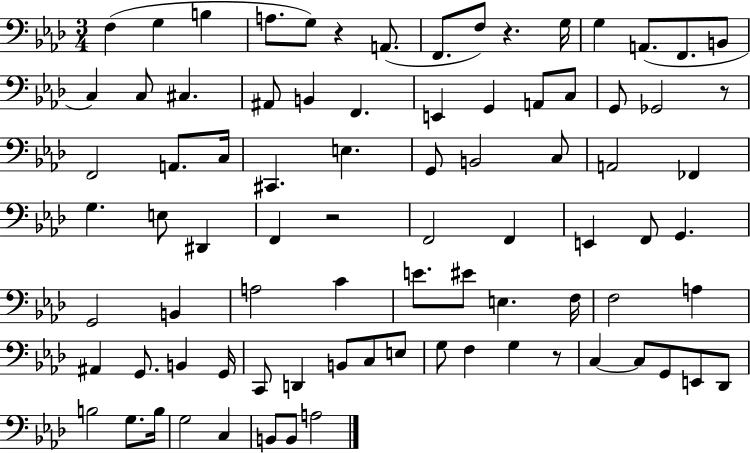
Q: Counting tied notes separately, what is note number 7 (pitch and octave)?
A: F2